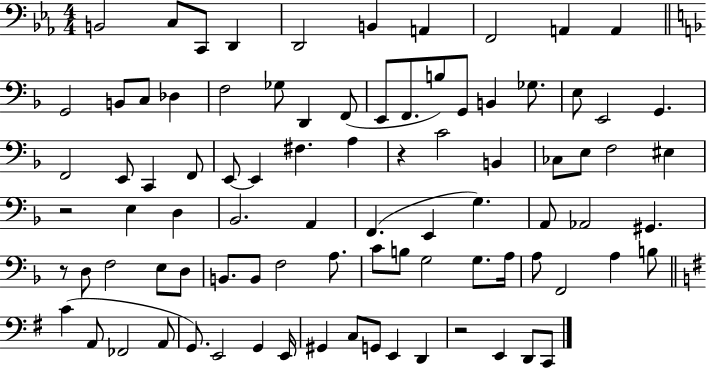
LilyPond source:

{
  \clef bass
  \numericTimeSignature
  \time 4/4
  \key ees \major
  b,2 c8 c,8 d,4 | d,2 b,4 a,4 | f,2 a,4 a,4 | \bar "||" \break \key f \major g,2 b,8 c8 des4 | f2 ges8 d,4 f,8( | e,8 f,8. b8) g,8 b,4 ges8. | e8 e,2 g,4. | \break f,2 e,8 c,4 f,8 | e,8~ e,4 fis4. a4 | r4 c'2 b,4 | ces8 e8 f2 eis4 | \break r2 e4 d4 | bes,2. a,4 | f,4.( e,4 g4.) | a,8 aes,2 gis,4. | \break r8 d8 f2 e8 d8 | b,8. b,8 f2 a8. | c'8 b8 g2 g8. a16 | a8 f,2 a4 b8 | \break \bar "||" \break \key e \minor c'4( a,8 fes,2 a,8 | g,8.) e,2 g,4 e,16 | gis,4 c8 g,8 e,4 d,4 | r2 e,4 d,8 c,8 | \break \bar "|."
}